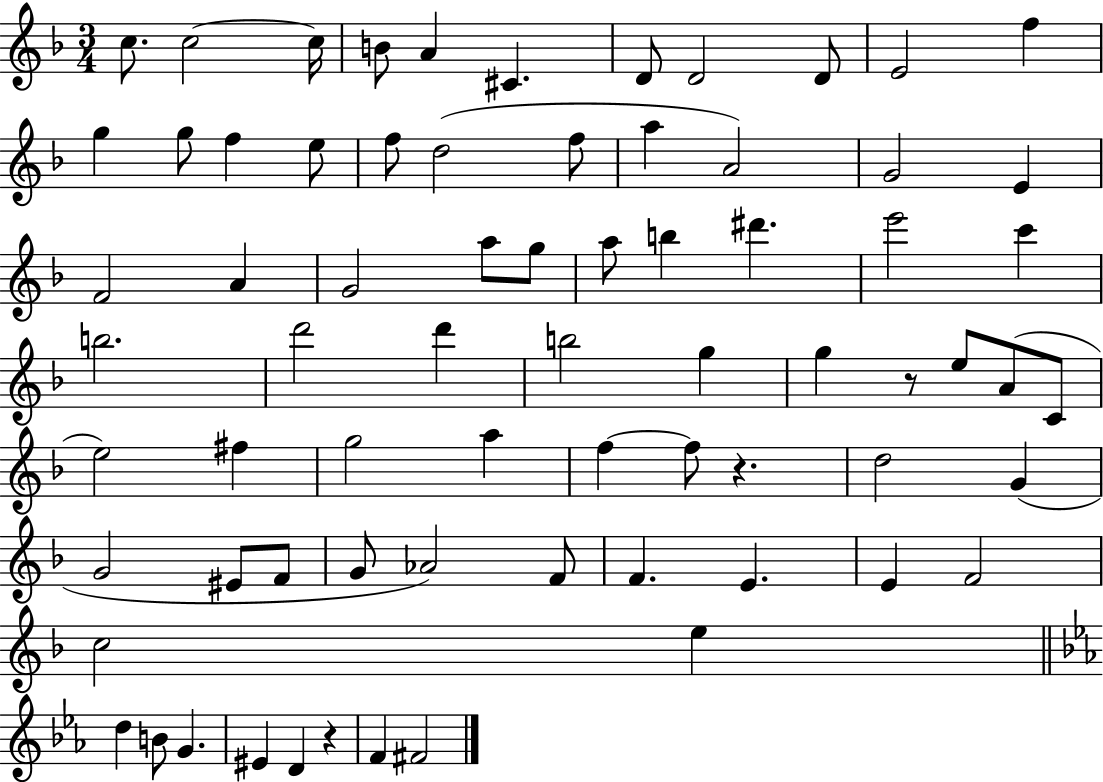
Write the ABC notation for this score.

X:1
T:
M:3/4
L:1/8
K:F
c3/2 c4- c/2 | =B A2 ^C3 | D D4 D | E4 f2 |
g2 g f2 e | f (d4 f | a2 A4) | G4 E2 |
F4 A2 | G4 a g | a =b2 ^d'3 | e'4 c'2 |
=b6 | d'4 d'2 | =b4 g2 | g2 z e (A C |
e4) ^f2 | g4 a2 | f2- f z3 | d4 (G2 |
G4 ^E F | G _A4) F | F3 E3 | E2 F4 |
c4 e2 ||
K:Cm
d2 =B G3 | ^E2 D2 z2 | F2 ^F4 |]